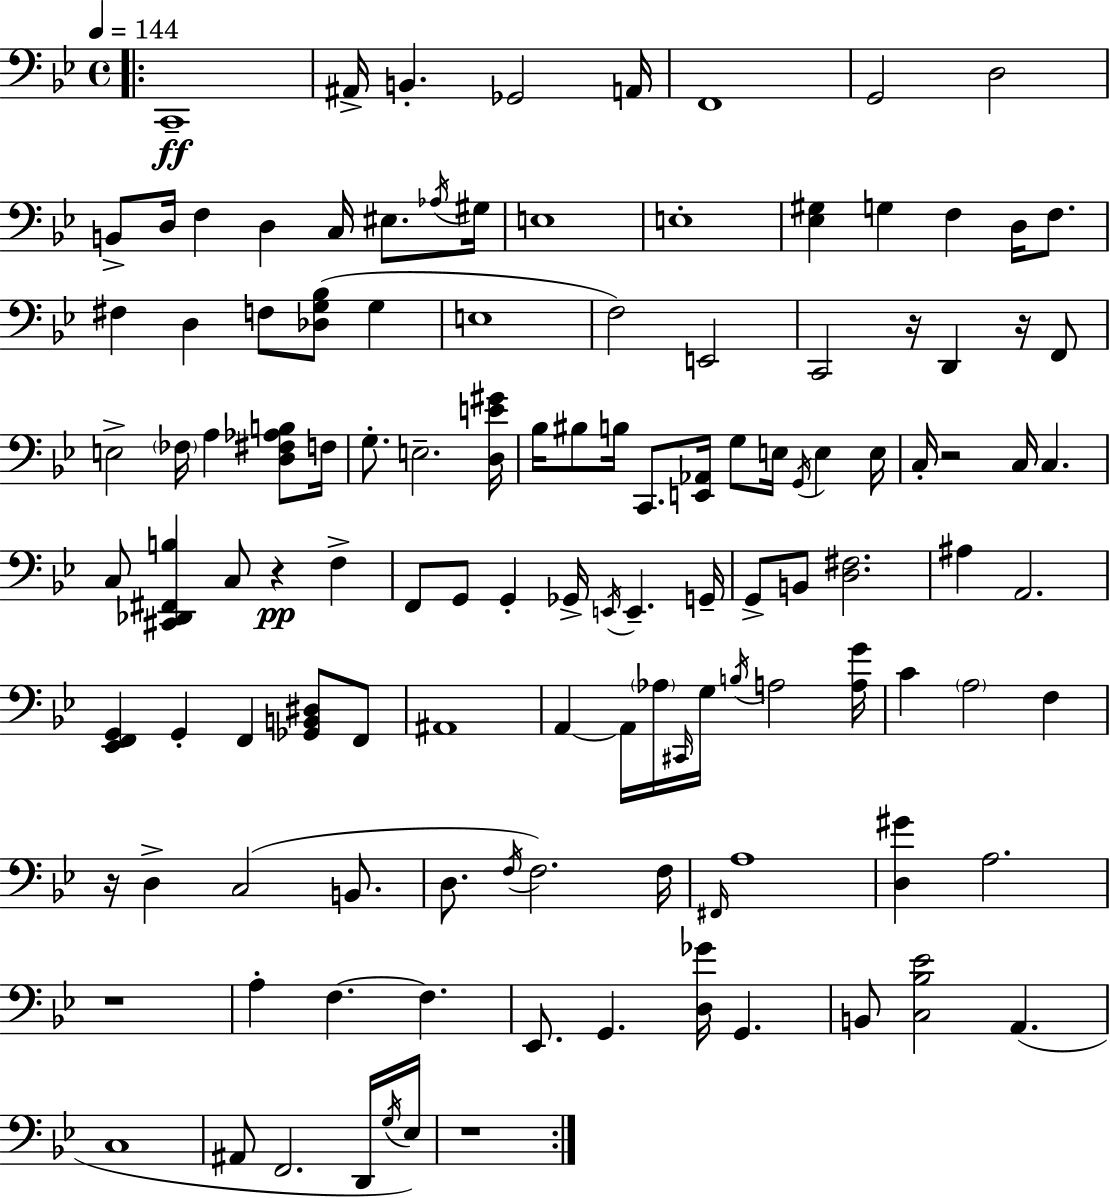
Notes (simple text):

C2/w A#2/s B2/q. Gb2/h A2/s F2/w G2/h D3/h B2/e D3/s F3/q D3/q C3/s E#3/e. {Ab3/s} G#3/s E3/w E3/w [Eb3,G#3]/q G3/q F3/q D3/s F3/e. F#3/q D3/q F3/e [Db3,G3,Bb3]/e G3/q E3/w F3/h E2/h C2/h R/s D2/q R/s F2/e E3/h Fb3/s A3/q [D3,F#3,Ab3,B3]/e F3/s G3/e. E3/h. [D3,E4,G#4]/s Bb3/s B#3/e B3/s C2/e. [E2,Ab2]/s G3/e E3/s {G2/s} E3/q E3/s C3/s R/h C3/s C3/q. C3/e [C#2,Db2,F#2,B3]/q C3/e R/q F3/q F2/e G2/e G2/q Gb2/s {E2/s} E2/q. G2/s G2/e B2/e [D3,F#3]/h. A#3/q A2/h. [Eb2,F2,G2]/q G2/q F2/q [Gb2,B2,D#3]/e F2/e A#2/w A2/q A2/s Ab3/s {C#2/s} G3/s {B3/s} A3/h [A3,G4]/s C4/q A3/h F3/q R/s D3/q C3/h B2/e. D3/e. {F3/s} F3/h. F3/s {F#2/s} A3/w [D3,G#4]/q A3/h. R/w A3/q F3/q. F3/q. Eb2/e. G2/q. [D3,Gb4]/s G2/q. B2/e [C3,Bb3,Eb4]/h A2/q. C3/w A#2/e F2/h. D2/s {G3/s} Eb3/s R/w